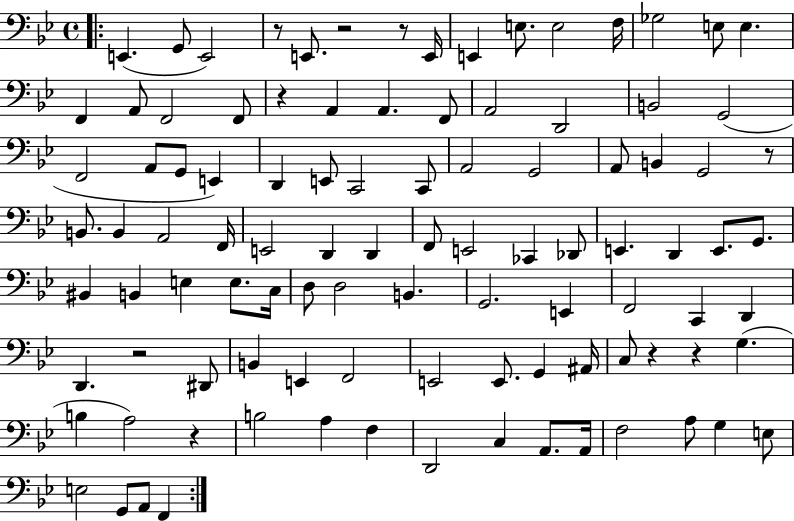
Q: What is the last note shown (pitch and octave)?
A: F2